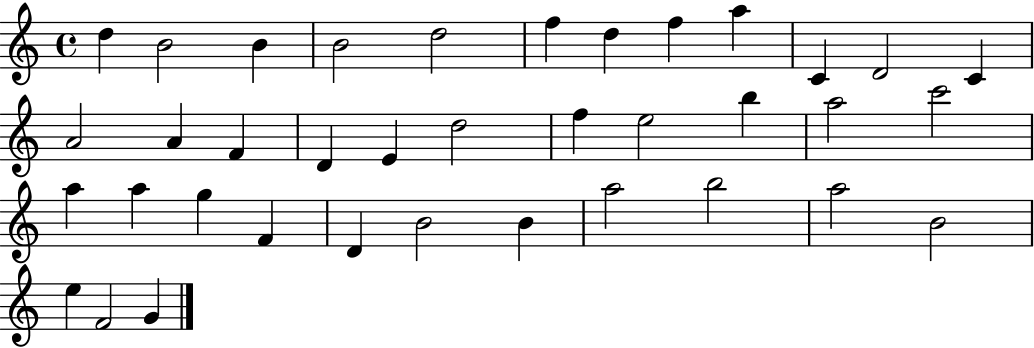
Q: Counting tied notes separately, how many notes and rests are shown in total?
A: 37